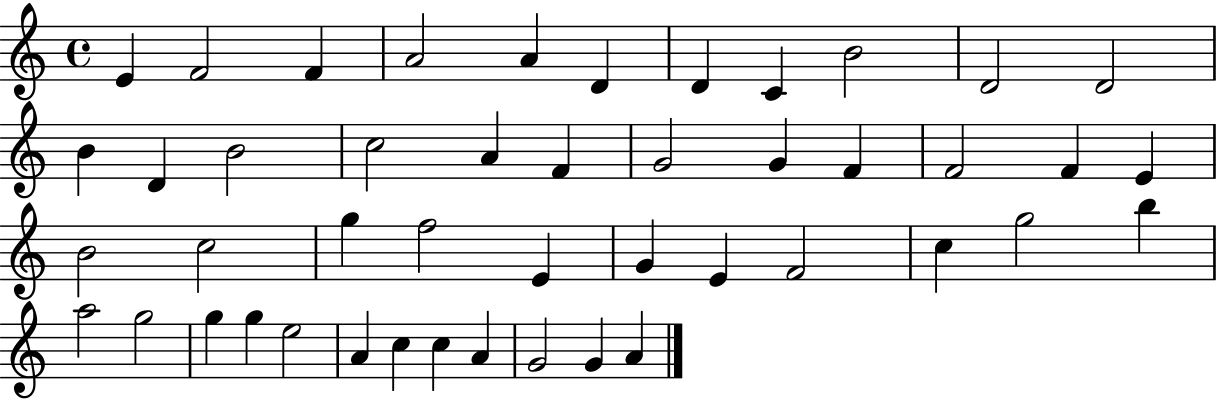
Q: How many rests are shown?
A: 0